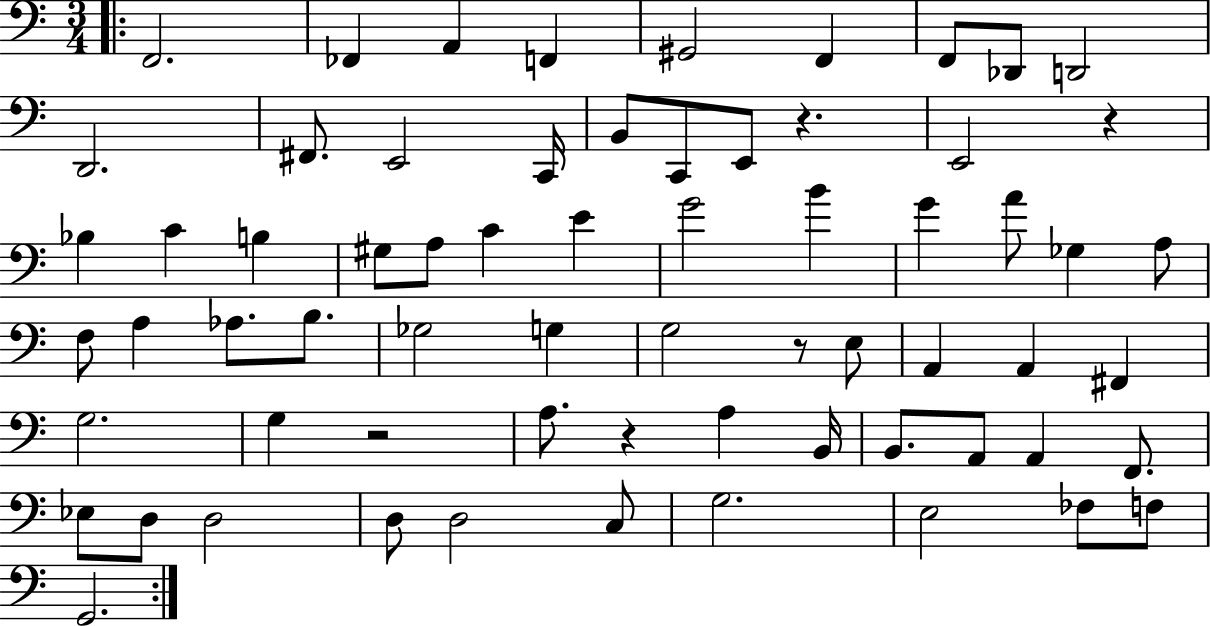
F2/h. Fb2/q A2/q F2/q G#2/h F2/q F2/e Db2/e D2/h D2/h. F#2/e. E2/h C2/s B2/e C2/e E2/e R/q. E2/h R/q Bb3/q C4/q B3/q G#3/e A3/e C4/q E4/q G4/h B4/q G4/q A4/e Gb3/q A3/e F3/e A3/q Ab3/e. B3/e. Gb3/h G3/q G3/h R/e E3/e A2/q A2/q F#2/q G3/h. G3/q R/h A3/e. R/q A3/q B2/s B2/e. A2/e A2/q F2/e. Eb3/e D3/e D3/h D3/e D3/h C3/e G3/h. E3/h Fb3/e F3/e G2/h.